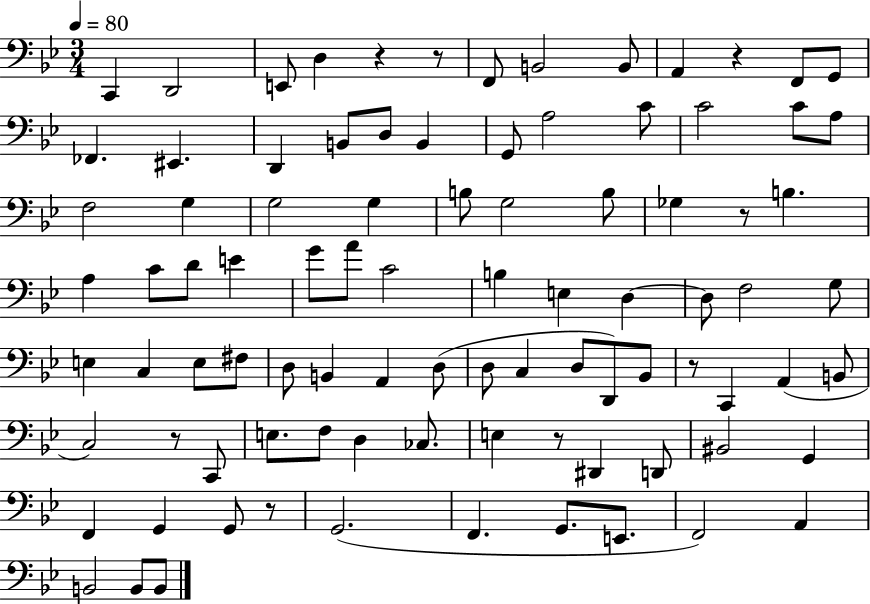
{
  \clef bass
  \numericTimeSignature
  \time 3/4
  \key bes \major
  \tempo 4 = 80
  c,4 d,2 | e,8 d4 r4 r8 | f,8 b,2 b,8 | a,4 r4 f,8 g,8 | \break fes,4. eis,4. | d,4 b,8 d8 b,4 | g,8 a2 c'8 | c'2 c'8 a8 | \break f2 g4 | g2 g4 | b8 g2 b8 | ges4 r8 b4. | \break a4 c'8 d'8 e'4 | g'8 a'8 c'2 | b4 e4 d4~ | d8 f2 g8 | \break e4 c4 e8 fis8 | d8 b,4 a,4 d8( | d8 c4 d8 d,8) bes,8 | r8 c,4 a,4( b,8 | \break c2) r8 c,8 | e8. f8 d4 ces8. | e4 r8 dis,4 d,8 | bis,2 g,4 | \break f,4 g,4 g,8 r8 | g,2.( | f,4. g,8. e,8. | f,2) a,4 | \break b,2 b,8 b,8 | \bar "|."
}